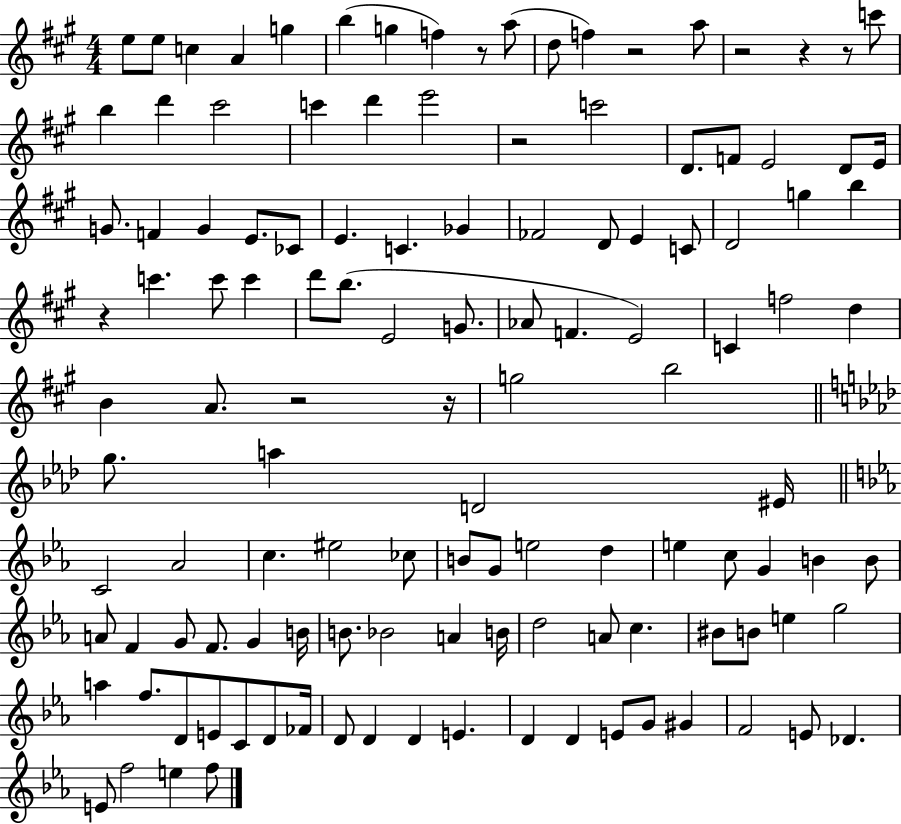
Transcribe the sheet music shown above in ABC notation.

X:1
T:
M:4/4
L:1/8
K:A
e e =c2 A2 =g2 | (b2 =g2 =f2) z (a | d =f2) z4 a | z4 z2 z =c' |
b2 d'2 c'4 | =c'2 d'2 e'4 | z4 =c'4 | D3/2 =F E4 D E/2 |
=G3/2 =F2 =G2 E3/2 _C | E3 =C3 _G2 | _F4 D E2 =C | D4 =g2 b2 |
z2 =c'3 =c' =c'2 | d' (b3/2 E4 =G3/2 | _A =F3 E4) | =C2 =f4 d2 |
B2 A3/2 z4 z/2 | =g4 b4 ||
K:Ab
g3/2 =a2 =D4 ^E/2 ||
K:Eb
C4 A4 | c3 ^e4 _c | =B G =e4 d2 | =e2 c G2 =B2 =B |
=A F2 G F3/2 G2 =B/2 | =B3/2 _B4 =A2 =B/2 | d4 =A c3 | ^B =B =e2 g4 |
=a2 f3/2 D =E C D _F/2 | D D2 D2 =E3 | D2 D2 =E G ^G2 | F4 =E _D3 |
=E f4 =e2 f |]